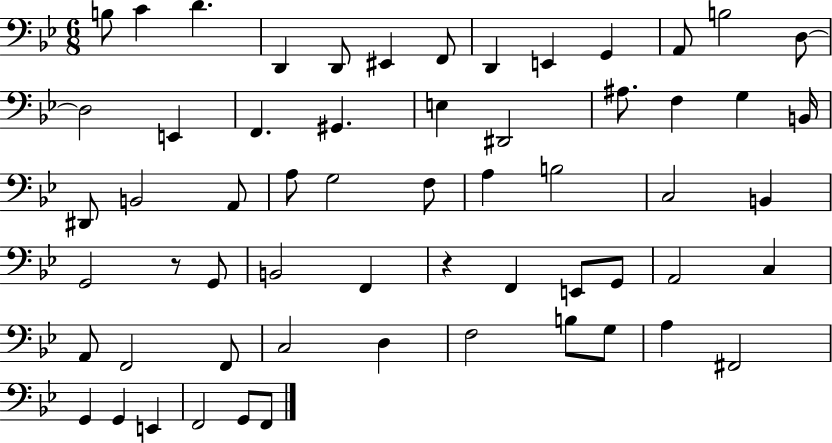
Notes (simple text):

B3/e C4/q D4/q. D2/q D2/e E#2/q F2/e D2/q E2/q G2/q A2/e B3/h D3/e D3/h E2/q F2/q. G#2/q. E3/q D#2/h A#3/e. F3/q G3/q B2/s D#2/e B2/h A2/e A3/e G3/h F3/e A3/q B3/h C3/h B2/q G2/h R/e G2/e B2/h F2/q R/q F2/q E2/e G2/e A2/h C3/q A2/e F2/h F2/e C3/h D3/q F3/h B3/e G3/e A3/q F#2/h G2/q G2/q E2/q F2/h G2/e F2/e